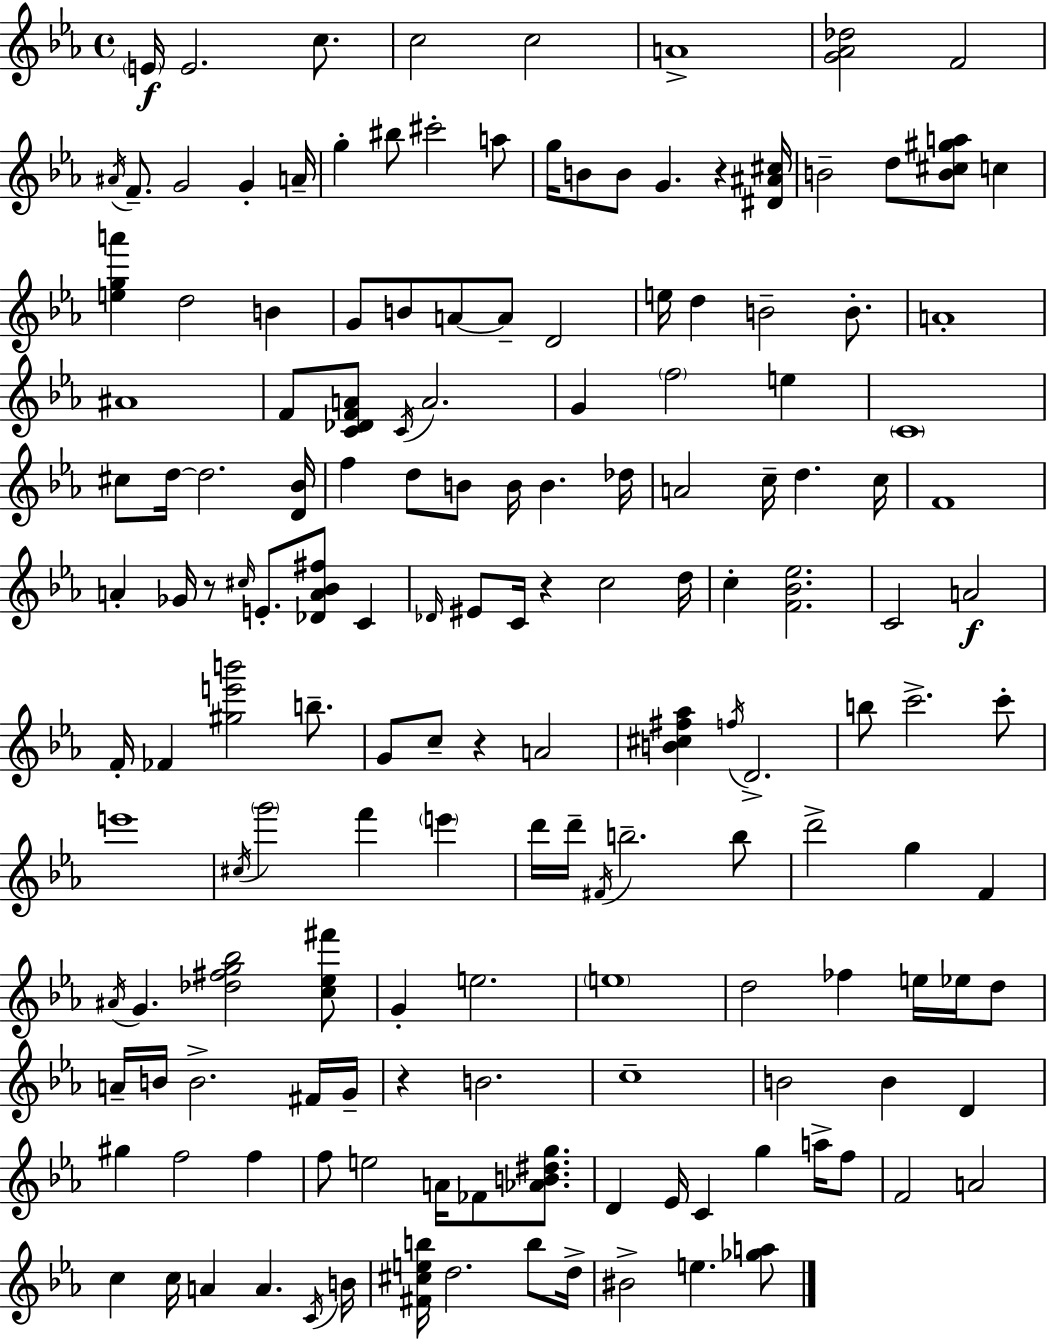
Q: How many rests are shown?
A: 5